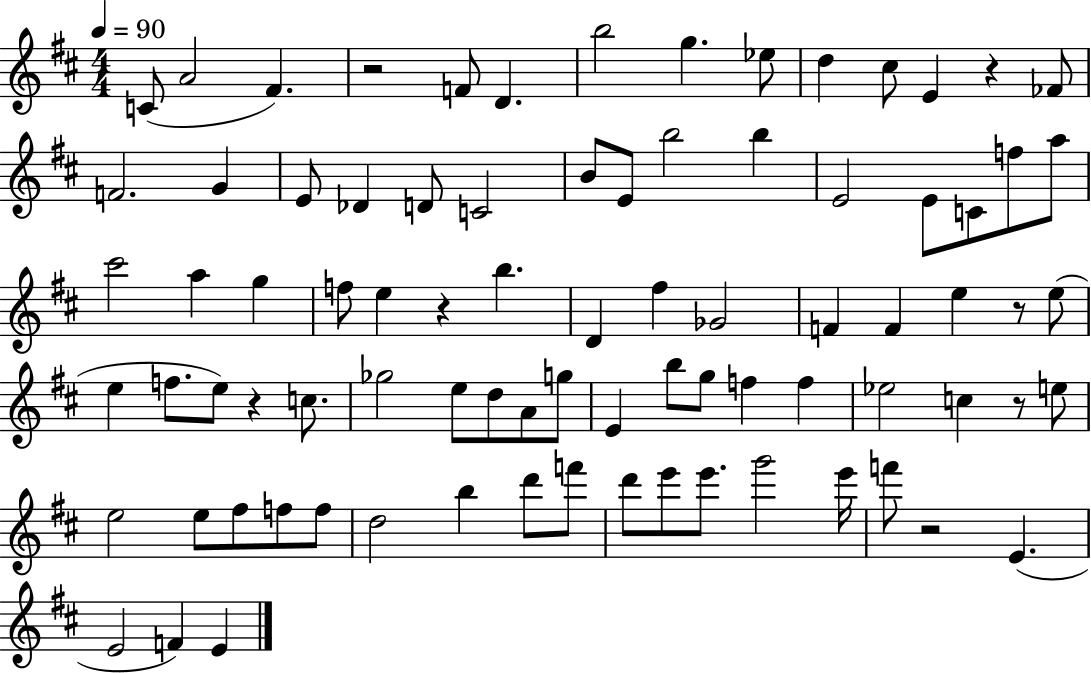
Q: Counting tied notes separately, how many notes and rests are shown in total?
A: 83